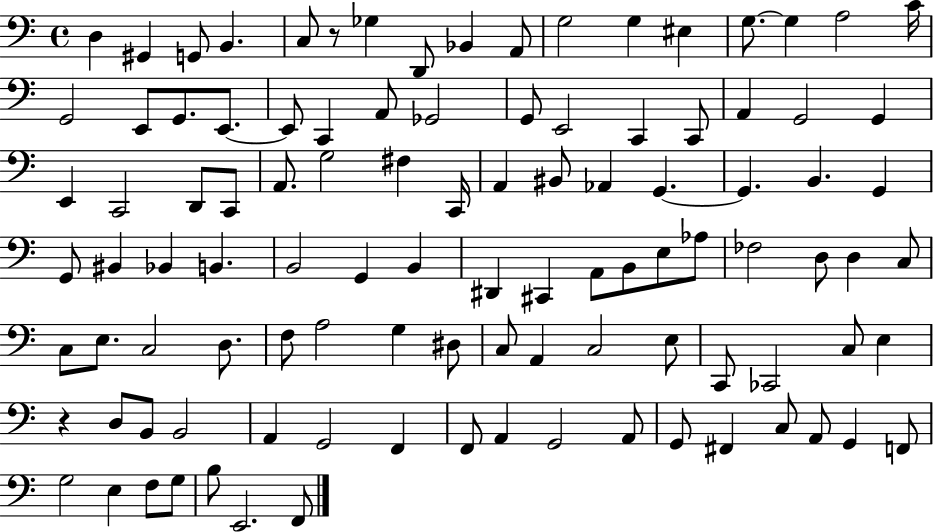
X:1
T:
M:C
L:1/8
K:C clef=bass
D,2 ^G,,2 =G,, B,,3 | C, z _G,2 D,, _B,,2 A,, | G,4 G,2 ^E,2 | G,3/2- G,2 A,4 C/2 |
G,,4 E,, G,,3/2 E,,3/2- | E,, C,,2 A,, _G,,4 | G,, E,,4 C,,2 C,, | A,,2 G,,4 G,,2 |
E,,2 C,,4 D,, C,, | A,,3/2 G,4 ^F,2 C,,/2 | A,,2 ^B,, _A,,2 G,,3- | G,,3 B,,3 G,,2 |
G,, ^B,,2 _B,,2 =B,,3 | B,,4 G,,2 B,,2 | ^D,,2 ^C,,2 A,, B,, E, _A, | _F,4 D, D,2 C, |
C, E,3/2 C,4 D,3/2 | F, A,4 G,2 ^D, | C, A,,2 C,4 E, | C,, _C,,4 =C, E,2 |
z2 D, B,, B,,4 | A,,2 G,,4 F,,2 | F,, A,,2 G,,4 A,, | G,, ^F,,2 C, A,, G,,2 =F,, |
G,4 E,2 F, G, | B, E,,6 F,, |]